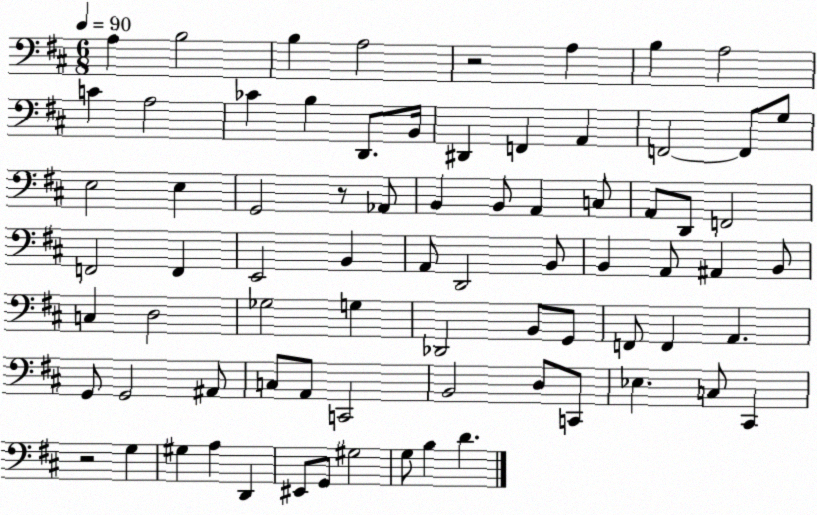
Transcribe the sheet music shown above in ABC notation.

X:1
T:
M:6/8
L:1/8
Q:1/4=90
K:D clef=bass
A,2 B,4 | B,2 A,4 | z4 A,2 | B,2 A,4 |
=C2 A,4 | _C2 B,2 D,,3/2 B,,/2 | ^D,,2 =F,,2 A,,2 | =F,,4- =F,, G, |
E,4 E,2 | G,,4 z _A,, | B,,2 B,, A,,2 =C, | A,, D,, =F,,4 |
=F,,4 =F,,2 | E,,4 B,,2 | A,, D,,4 B,, | B,,2 A,, ^A,,2 B,, |
=C,2 D,4 | _G,4 =G,2 | _D,,4 B,, G,, | =F,, =F,,2 A,,3 |
G,, G,,4 ^A,, | =C, A,, =C,,4 | B,,4 D, =C,, | _E,3 =C, ^C,,2 |
z4 G,2 | ^G,2 A,2 D,,2 | ^E,, G,, ^G,4 | G, B,2 D3 |]